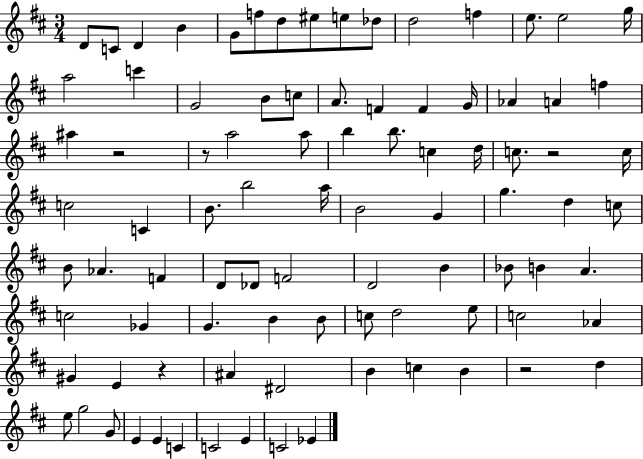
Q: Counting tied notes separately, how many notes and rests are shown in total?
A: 90